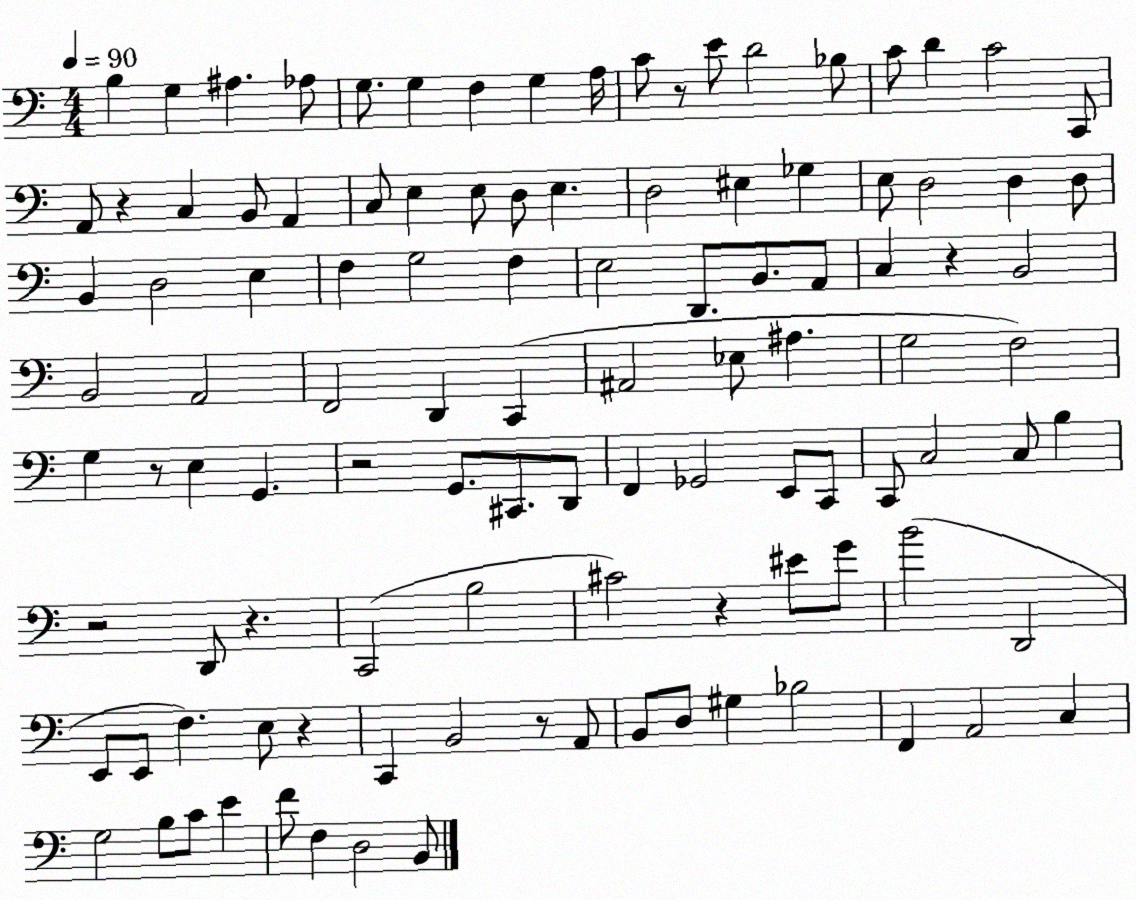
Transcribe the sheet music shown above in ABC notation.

X:1
T:
M:4/4
L:1/8
Q:1/4=90
K:C clef=bass
B,2 G,2 ^A,3 _A, | G,3/2 G,2 F,2 G,2 A,/2 | C z E D4 _B, | C D2 C4 C,, |
A,, z2 C,2 B,, A,,2 | C, E,2 E, D, E,3 | D,4 ^E,2 _G,2 | E, D,4 D,2 D, |
B,,2 D,4 E,2 | F,2 G,4 F,2 | E,4 D,,3/2 B,,3/2 A,, | C,2 z2 B,,4 |
B,,4 A,,4 | F,,4 D,,2 (C,,2 | ^A,,4 _E, ^A,3 | G,4 F,4) |
G,2 z E,2 G,,3 | z4 G,,3/2 ^C,,3/2 D,, | F,,2 _G,,4 E,, C,, | C,, C,4 C, B,2 |
z4 D,, z3 | (C,,4 B,4 | ^C4) z2 ^E G | (B4 D,,4 |
E,, E,, F,3) E, z2 | C,,2 B,,4 z A,, | B,, D, ^G,2 _B,4 | F,,2 A,,4 C,2 |
G,4 B, C E2 | F F,2 D,4 B,, |]